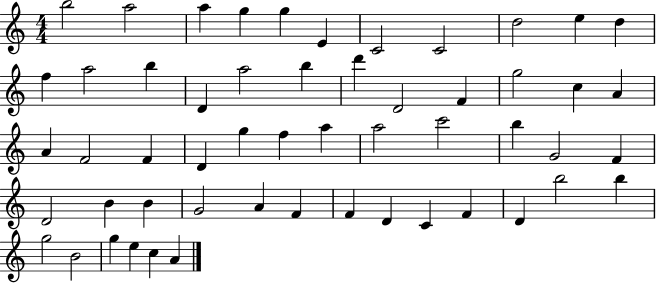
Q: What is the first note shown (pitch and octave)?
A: B5